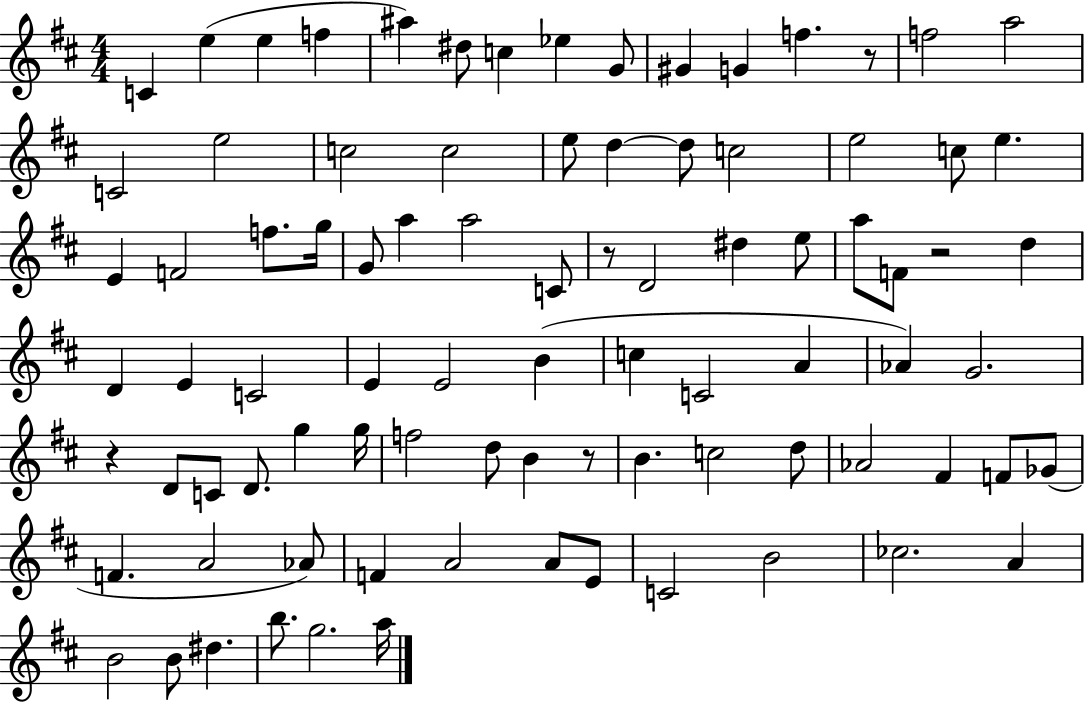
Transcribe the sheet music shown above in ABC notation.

X:1
T:
M:4/4
L:1/8
K:D
=C2 (e2 e2 =f2 | ^a2) ^d =c2 _e2 G | ^G2 =G2 =f3 z | =f4 a4 |
=C4 e4 | =c4 =c4 | e d2- d =c4 | e4 =c e3 |
E2 =F4 =f3/2 g/2 | G a2 a4 =C | z D4 ^d2 e | a =F z4 d2 |
D2 E2 =C4 | E2 E4 (B2 | =c2 =C4 A2 | _A2) G6 |
z2 D =C D3/2 g2 g/2 | =f4 d B2 z | B3 =c4 d | _A4 F2 =F (_G |
=F3 A4 _A) | =F2 A4 A E | =C4 B4 | _c6 A2 |
B4 B ^d3 | b3/2 g6 a/2 |]